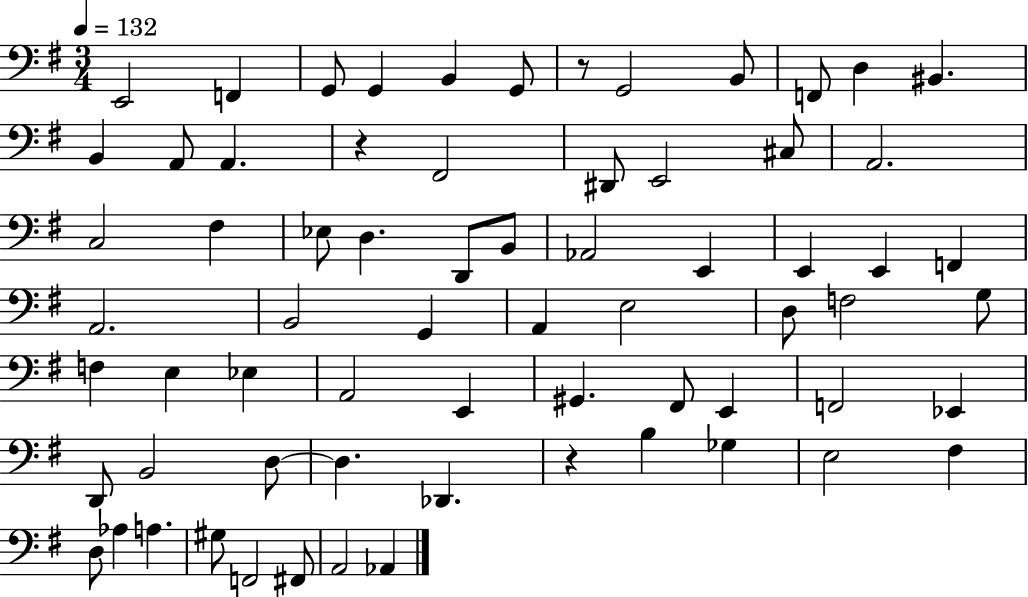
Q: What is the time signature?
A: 3/4